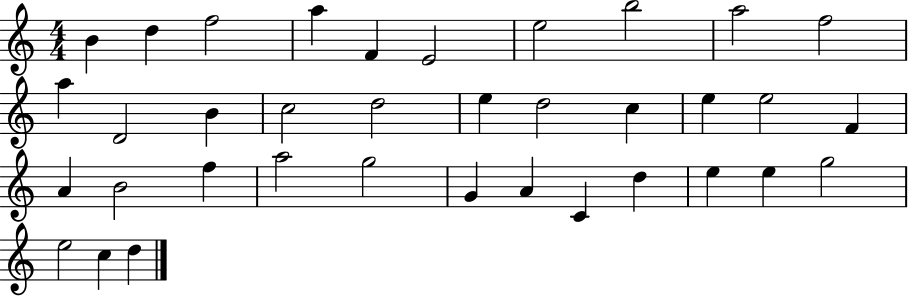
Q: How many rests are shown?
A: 0